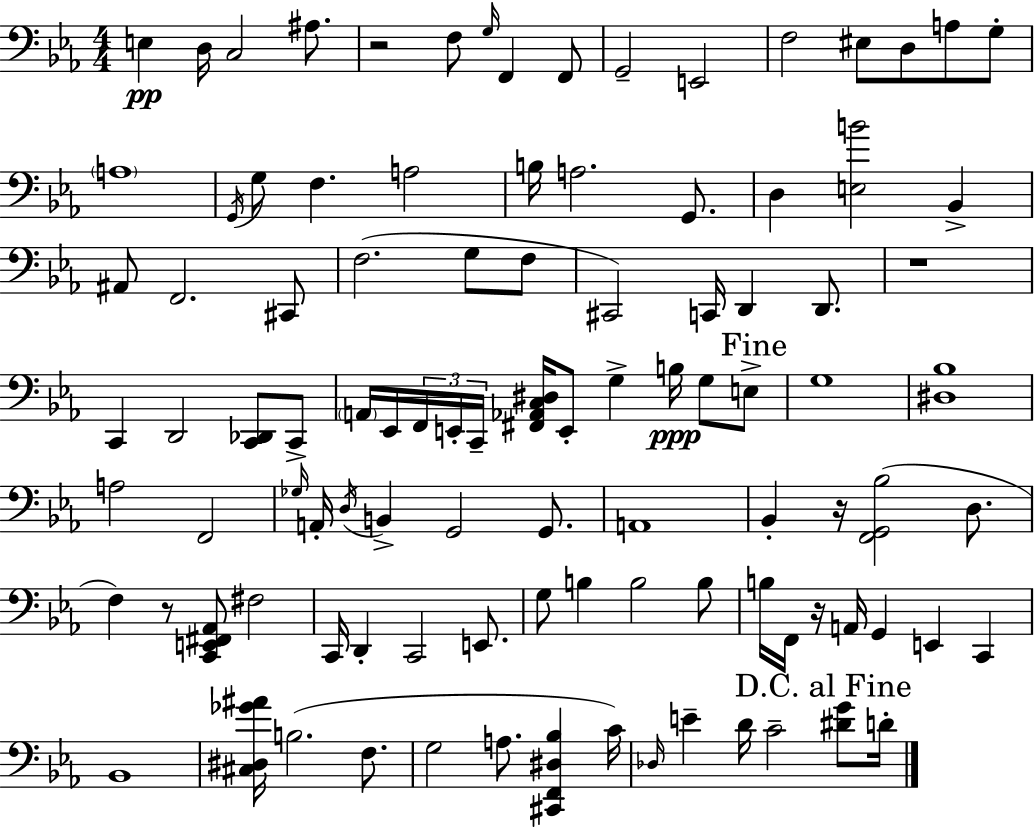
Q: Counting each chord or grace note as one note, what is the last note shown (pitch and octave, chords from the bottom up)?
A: D4